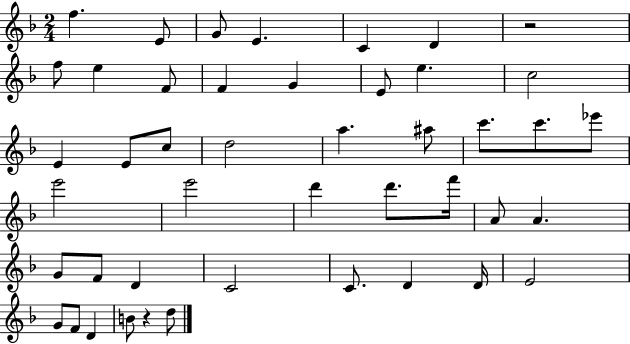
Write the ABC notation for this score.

X:1
T:
M:2/4
L:1/8
K:F
f3 E | G E3 | C2 D2 | z4 |
f e2 F | F2 G2 | E e3 | c4 |
E2 E c | d4 | a3 ^a | c'3/2 c'3/2 _e' |
e'4 | e'4 | d'2 d'3/2 f'/2 | A A3 |
G F D2 | C4 | C3/2 D2 D/2 | E4 |
G F D2 | =B z2 d |]